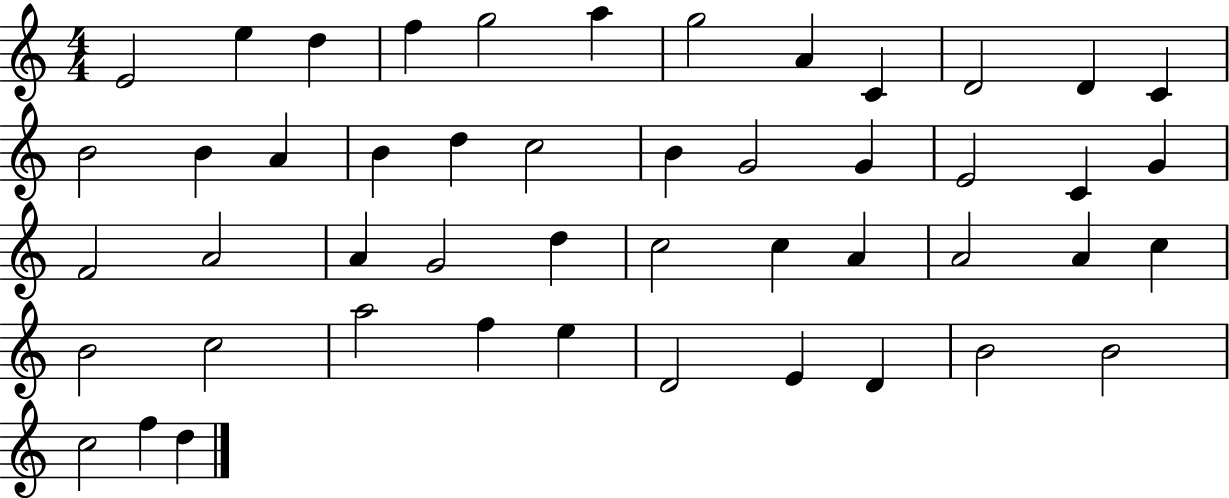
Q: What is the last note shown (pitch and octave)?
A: D5